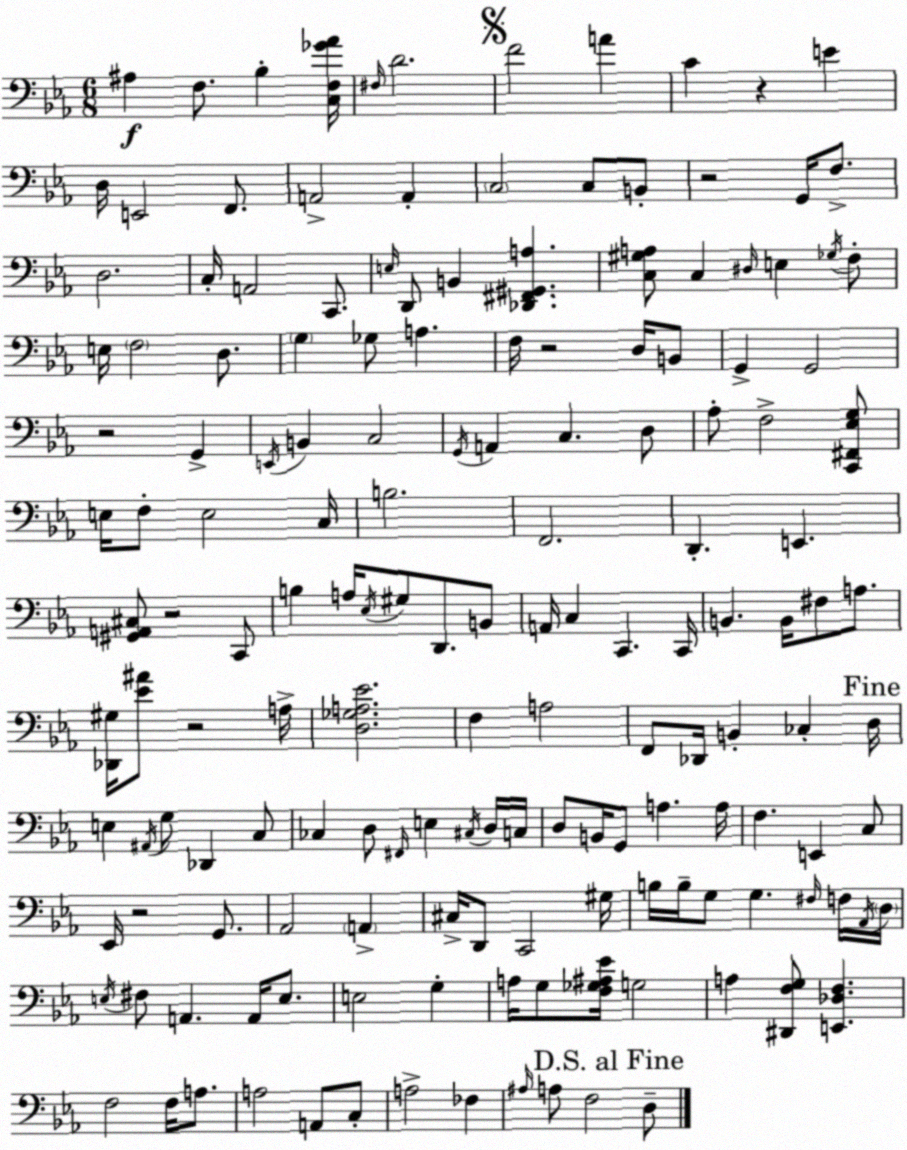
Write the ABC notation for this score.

X:1
T:
M:6/8
L:1/8
K:Eb clef=bass
!f!^A,2 F,3/2 .B,2 [C,F,_G_A]/2 | {^F,/2} D6 !segno!| F4 =A2 | C2 z2 =E2 |
D,/2 =E,,4 F,,3/2 | !accent!=A,,4 .=A,,2 | C,4 C, .=B,, | z4 G,,/2 !accent!F,3/2 |
D,6 | .C,/2 =A,,4 C,,3/2 | {=E,/2} D,, =B,,2 [_D,,^F,,^G,,=A,]3 | [C,^G,=A,] C,2 {^D,/2} =E,2 {/_G,/2} .F, |
=E,/2 F,4 D,3/2 | G,2 _G, =A,3 | F,/2 z4 D,/2 =B,, | !accent!G,,2 G,,4 |
z4 !accent!G,,2 | {/=E,,/2} =B,,2 C,4 | {/G,,/2} =A,,2 C,3 D, | .A, !accent!F,4 [C,,^F,,E,G,] |
=E,/2 .F, =E,4 C,/2 | =B,6 | F,,6 | .D,,3 =E,,3 |
[^G,,=A,,^C,] z4 =C,, | =B,2 =A,/2 {/E,/2} ^G, D,,3/2 =B,, | =A,,/2 C,2 C,,3 C,,/2 | =B,,3 =B,,/2 ^F, =A,3/2 |
[_D,,^G,]/2 [E^A] z4 !accent!=A,/2 | [D,_G,=A,E]6 | F,2 =A,4 | F,, _D,,/2 .=B,,2 ._C,2 =D,/2 "^Fine"|
=E,2 {/^A,,/2} G, _D,,2 C, | _C,2 D, {^F,,/2} =E,2 {/^C,/2} D,/2 =C,/2 | D, =B,,/2 G,, =A,3 =A,/2 | F,3 =E,,2 C, |
E,,/2 z4 G,,3/2 | A,,4 !accent!=A,,2 | !accent!^C,/2 D,, =C,,4 ^G,/2 | =B,/2 !tenuto!=B,/2 G, G,3 {^F,/2} =F,/2 {/A,,/2} D,/2 |
{/=E,/2} ^F, =A,,3 =A,,/2 =E,3/2 | =E,4 .G,2 | =A,/2 G, [F,_G,^A,E]/2 =G,4 | =A,2 [^D,,F,G,] [=E,,_D,F,]3 |
F,4 F,/2 =A,3/2 | =A,4 =A,, .C, | !accent!=A,4 _F,2 | {^A,/2} =A, F,4 !tenuto!D, "^D.S. al Fine"|]